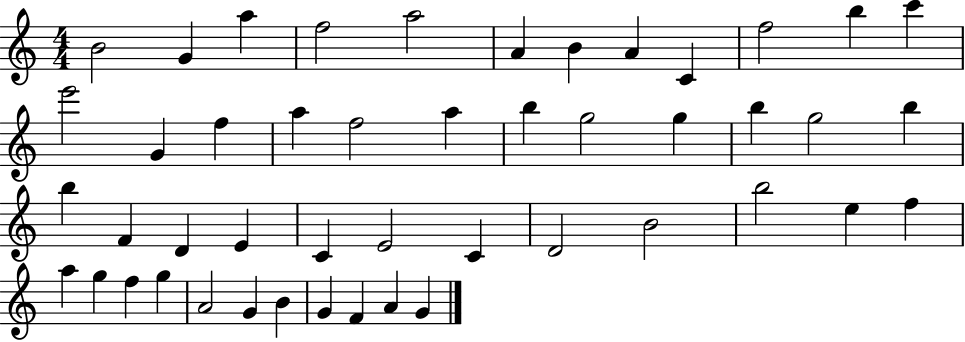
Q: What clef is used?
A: treble